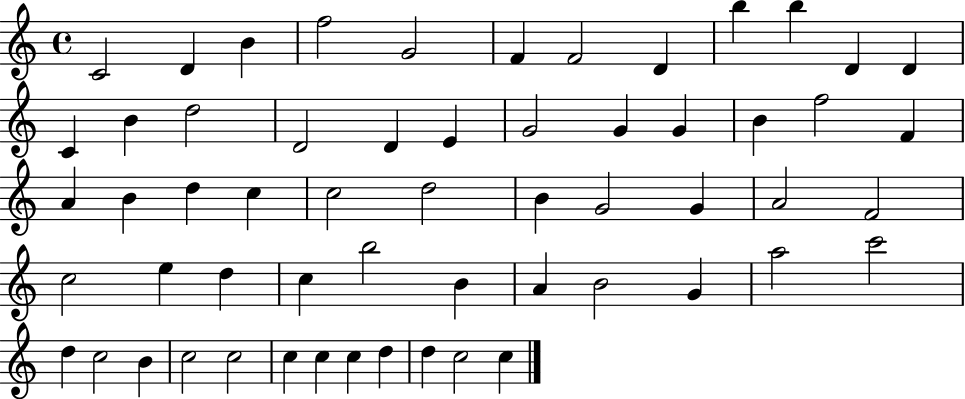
C4/h D4/q B4/q F5/h G4/h F4/q F4/h D4/q B5/q B5/q D4/q D4/q C4/q B4/q D5/h D4/h D4/q E4/q G4/h G4/q G4/q B4/q F5/h F4/q A4/q B4/q D5/q C5/q C5/h D5/h B4/q G4/h G4/q A4/h F4/h C5/h E5/q D5/q C5/q B5/h B4/q A4/q B4/h G4/q A5/h C6/h D5/q C5/h B4/q C5/h C5/h C5/q C5/q C5/q D5/q D5/q C5/h C5/q